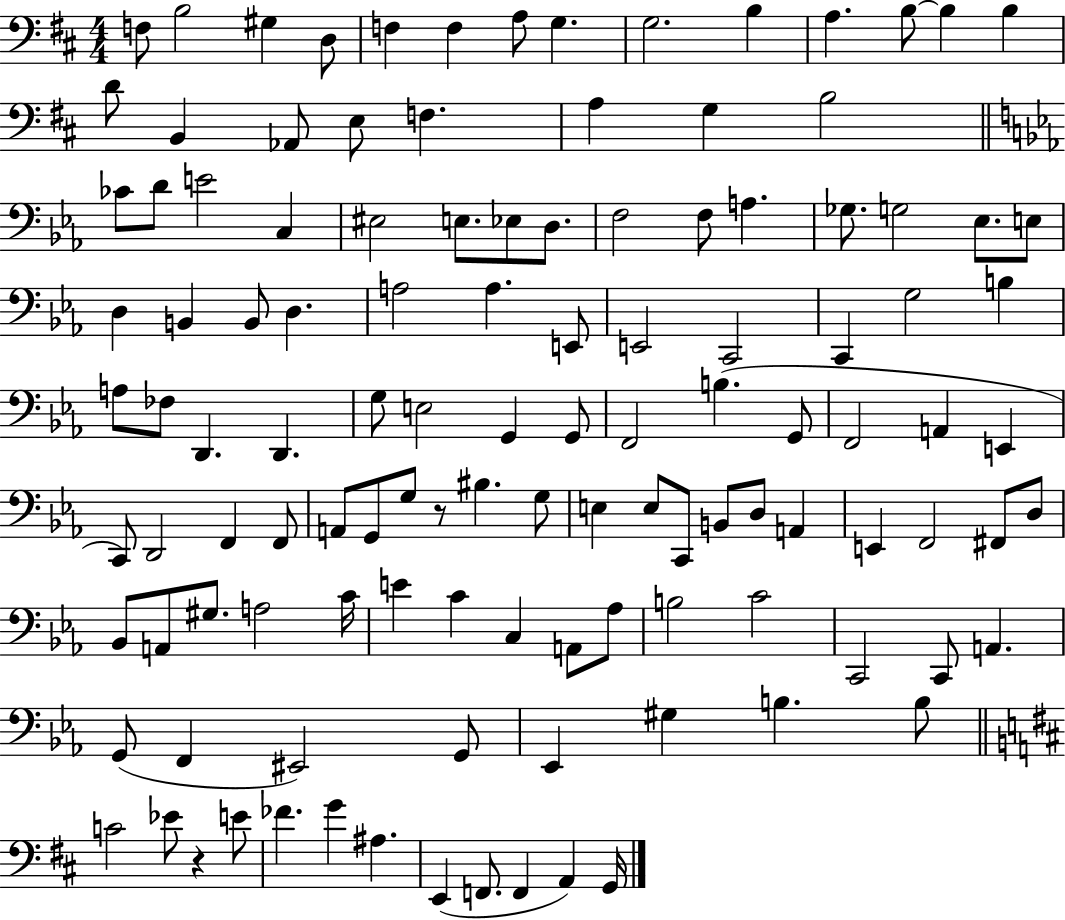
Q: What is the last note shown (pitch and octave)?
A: G2